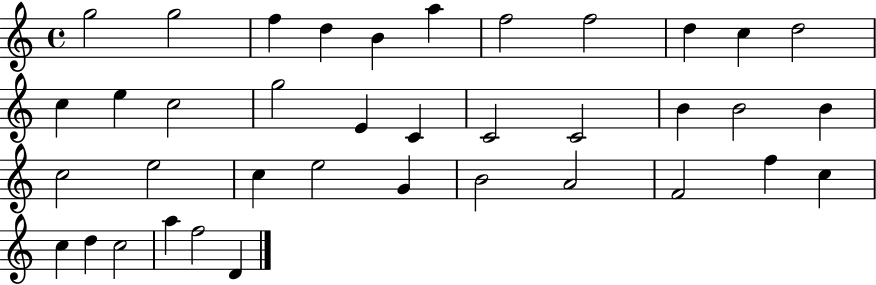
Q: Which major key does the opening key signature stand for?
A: C major